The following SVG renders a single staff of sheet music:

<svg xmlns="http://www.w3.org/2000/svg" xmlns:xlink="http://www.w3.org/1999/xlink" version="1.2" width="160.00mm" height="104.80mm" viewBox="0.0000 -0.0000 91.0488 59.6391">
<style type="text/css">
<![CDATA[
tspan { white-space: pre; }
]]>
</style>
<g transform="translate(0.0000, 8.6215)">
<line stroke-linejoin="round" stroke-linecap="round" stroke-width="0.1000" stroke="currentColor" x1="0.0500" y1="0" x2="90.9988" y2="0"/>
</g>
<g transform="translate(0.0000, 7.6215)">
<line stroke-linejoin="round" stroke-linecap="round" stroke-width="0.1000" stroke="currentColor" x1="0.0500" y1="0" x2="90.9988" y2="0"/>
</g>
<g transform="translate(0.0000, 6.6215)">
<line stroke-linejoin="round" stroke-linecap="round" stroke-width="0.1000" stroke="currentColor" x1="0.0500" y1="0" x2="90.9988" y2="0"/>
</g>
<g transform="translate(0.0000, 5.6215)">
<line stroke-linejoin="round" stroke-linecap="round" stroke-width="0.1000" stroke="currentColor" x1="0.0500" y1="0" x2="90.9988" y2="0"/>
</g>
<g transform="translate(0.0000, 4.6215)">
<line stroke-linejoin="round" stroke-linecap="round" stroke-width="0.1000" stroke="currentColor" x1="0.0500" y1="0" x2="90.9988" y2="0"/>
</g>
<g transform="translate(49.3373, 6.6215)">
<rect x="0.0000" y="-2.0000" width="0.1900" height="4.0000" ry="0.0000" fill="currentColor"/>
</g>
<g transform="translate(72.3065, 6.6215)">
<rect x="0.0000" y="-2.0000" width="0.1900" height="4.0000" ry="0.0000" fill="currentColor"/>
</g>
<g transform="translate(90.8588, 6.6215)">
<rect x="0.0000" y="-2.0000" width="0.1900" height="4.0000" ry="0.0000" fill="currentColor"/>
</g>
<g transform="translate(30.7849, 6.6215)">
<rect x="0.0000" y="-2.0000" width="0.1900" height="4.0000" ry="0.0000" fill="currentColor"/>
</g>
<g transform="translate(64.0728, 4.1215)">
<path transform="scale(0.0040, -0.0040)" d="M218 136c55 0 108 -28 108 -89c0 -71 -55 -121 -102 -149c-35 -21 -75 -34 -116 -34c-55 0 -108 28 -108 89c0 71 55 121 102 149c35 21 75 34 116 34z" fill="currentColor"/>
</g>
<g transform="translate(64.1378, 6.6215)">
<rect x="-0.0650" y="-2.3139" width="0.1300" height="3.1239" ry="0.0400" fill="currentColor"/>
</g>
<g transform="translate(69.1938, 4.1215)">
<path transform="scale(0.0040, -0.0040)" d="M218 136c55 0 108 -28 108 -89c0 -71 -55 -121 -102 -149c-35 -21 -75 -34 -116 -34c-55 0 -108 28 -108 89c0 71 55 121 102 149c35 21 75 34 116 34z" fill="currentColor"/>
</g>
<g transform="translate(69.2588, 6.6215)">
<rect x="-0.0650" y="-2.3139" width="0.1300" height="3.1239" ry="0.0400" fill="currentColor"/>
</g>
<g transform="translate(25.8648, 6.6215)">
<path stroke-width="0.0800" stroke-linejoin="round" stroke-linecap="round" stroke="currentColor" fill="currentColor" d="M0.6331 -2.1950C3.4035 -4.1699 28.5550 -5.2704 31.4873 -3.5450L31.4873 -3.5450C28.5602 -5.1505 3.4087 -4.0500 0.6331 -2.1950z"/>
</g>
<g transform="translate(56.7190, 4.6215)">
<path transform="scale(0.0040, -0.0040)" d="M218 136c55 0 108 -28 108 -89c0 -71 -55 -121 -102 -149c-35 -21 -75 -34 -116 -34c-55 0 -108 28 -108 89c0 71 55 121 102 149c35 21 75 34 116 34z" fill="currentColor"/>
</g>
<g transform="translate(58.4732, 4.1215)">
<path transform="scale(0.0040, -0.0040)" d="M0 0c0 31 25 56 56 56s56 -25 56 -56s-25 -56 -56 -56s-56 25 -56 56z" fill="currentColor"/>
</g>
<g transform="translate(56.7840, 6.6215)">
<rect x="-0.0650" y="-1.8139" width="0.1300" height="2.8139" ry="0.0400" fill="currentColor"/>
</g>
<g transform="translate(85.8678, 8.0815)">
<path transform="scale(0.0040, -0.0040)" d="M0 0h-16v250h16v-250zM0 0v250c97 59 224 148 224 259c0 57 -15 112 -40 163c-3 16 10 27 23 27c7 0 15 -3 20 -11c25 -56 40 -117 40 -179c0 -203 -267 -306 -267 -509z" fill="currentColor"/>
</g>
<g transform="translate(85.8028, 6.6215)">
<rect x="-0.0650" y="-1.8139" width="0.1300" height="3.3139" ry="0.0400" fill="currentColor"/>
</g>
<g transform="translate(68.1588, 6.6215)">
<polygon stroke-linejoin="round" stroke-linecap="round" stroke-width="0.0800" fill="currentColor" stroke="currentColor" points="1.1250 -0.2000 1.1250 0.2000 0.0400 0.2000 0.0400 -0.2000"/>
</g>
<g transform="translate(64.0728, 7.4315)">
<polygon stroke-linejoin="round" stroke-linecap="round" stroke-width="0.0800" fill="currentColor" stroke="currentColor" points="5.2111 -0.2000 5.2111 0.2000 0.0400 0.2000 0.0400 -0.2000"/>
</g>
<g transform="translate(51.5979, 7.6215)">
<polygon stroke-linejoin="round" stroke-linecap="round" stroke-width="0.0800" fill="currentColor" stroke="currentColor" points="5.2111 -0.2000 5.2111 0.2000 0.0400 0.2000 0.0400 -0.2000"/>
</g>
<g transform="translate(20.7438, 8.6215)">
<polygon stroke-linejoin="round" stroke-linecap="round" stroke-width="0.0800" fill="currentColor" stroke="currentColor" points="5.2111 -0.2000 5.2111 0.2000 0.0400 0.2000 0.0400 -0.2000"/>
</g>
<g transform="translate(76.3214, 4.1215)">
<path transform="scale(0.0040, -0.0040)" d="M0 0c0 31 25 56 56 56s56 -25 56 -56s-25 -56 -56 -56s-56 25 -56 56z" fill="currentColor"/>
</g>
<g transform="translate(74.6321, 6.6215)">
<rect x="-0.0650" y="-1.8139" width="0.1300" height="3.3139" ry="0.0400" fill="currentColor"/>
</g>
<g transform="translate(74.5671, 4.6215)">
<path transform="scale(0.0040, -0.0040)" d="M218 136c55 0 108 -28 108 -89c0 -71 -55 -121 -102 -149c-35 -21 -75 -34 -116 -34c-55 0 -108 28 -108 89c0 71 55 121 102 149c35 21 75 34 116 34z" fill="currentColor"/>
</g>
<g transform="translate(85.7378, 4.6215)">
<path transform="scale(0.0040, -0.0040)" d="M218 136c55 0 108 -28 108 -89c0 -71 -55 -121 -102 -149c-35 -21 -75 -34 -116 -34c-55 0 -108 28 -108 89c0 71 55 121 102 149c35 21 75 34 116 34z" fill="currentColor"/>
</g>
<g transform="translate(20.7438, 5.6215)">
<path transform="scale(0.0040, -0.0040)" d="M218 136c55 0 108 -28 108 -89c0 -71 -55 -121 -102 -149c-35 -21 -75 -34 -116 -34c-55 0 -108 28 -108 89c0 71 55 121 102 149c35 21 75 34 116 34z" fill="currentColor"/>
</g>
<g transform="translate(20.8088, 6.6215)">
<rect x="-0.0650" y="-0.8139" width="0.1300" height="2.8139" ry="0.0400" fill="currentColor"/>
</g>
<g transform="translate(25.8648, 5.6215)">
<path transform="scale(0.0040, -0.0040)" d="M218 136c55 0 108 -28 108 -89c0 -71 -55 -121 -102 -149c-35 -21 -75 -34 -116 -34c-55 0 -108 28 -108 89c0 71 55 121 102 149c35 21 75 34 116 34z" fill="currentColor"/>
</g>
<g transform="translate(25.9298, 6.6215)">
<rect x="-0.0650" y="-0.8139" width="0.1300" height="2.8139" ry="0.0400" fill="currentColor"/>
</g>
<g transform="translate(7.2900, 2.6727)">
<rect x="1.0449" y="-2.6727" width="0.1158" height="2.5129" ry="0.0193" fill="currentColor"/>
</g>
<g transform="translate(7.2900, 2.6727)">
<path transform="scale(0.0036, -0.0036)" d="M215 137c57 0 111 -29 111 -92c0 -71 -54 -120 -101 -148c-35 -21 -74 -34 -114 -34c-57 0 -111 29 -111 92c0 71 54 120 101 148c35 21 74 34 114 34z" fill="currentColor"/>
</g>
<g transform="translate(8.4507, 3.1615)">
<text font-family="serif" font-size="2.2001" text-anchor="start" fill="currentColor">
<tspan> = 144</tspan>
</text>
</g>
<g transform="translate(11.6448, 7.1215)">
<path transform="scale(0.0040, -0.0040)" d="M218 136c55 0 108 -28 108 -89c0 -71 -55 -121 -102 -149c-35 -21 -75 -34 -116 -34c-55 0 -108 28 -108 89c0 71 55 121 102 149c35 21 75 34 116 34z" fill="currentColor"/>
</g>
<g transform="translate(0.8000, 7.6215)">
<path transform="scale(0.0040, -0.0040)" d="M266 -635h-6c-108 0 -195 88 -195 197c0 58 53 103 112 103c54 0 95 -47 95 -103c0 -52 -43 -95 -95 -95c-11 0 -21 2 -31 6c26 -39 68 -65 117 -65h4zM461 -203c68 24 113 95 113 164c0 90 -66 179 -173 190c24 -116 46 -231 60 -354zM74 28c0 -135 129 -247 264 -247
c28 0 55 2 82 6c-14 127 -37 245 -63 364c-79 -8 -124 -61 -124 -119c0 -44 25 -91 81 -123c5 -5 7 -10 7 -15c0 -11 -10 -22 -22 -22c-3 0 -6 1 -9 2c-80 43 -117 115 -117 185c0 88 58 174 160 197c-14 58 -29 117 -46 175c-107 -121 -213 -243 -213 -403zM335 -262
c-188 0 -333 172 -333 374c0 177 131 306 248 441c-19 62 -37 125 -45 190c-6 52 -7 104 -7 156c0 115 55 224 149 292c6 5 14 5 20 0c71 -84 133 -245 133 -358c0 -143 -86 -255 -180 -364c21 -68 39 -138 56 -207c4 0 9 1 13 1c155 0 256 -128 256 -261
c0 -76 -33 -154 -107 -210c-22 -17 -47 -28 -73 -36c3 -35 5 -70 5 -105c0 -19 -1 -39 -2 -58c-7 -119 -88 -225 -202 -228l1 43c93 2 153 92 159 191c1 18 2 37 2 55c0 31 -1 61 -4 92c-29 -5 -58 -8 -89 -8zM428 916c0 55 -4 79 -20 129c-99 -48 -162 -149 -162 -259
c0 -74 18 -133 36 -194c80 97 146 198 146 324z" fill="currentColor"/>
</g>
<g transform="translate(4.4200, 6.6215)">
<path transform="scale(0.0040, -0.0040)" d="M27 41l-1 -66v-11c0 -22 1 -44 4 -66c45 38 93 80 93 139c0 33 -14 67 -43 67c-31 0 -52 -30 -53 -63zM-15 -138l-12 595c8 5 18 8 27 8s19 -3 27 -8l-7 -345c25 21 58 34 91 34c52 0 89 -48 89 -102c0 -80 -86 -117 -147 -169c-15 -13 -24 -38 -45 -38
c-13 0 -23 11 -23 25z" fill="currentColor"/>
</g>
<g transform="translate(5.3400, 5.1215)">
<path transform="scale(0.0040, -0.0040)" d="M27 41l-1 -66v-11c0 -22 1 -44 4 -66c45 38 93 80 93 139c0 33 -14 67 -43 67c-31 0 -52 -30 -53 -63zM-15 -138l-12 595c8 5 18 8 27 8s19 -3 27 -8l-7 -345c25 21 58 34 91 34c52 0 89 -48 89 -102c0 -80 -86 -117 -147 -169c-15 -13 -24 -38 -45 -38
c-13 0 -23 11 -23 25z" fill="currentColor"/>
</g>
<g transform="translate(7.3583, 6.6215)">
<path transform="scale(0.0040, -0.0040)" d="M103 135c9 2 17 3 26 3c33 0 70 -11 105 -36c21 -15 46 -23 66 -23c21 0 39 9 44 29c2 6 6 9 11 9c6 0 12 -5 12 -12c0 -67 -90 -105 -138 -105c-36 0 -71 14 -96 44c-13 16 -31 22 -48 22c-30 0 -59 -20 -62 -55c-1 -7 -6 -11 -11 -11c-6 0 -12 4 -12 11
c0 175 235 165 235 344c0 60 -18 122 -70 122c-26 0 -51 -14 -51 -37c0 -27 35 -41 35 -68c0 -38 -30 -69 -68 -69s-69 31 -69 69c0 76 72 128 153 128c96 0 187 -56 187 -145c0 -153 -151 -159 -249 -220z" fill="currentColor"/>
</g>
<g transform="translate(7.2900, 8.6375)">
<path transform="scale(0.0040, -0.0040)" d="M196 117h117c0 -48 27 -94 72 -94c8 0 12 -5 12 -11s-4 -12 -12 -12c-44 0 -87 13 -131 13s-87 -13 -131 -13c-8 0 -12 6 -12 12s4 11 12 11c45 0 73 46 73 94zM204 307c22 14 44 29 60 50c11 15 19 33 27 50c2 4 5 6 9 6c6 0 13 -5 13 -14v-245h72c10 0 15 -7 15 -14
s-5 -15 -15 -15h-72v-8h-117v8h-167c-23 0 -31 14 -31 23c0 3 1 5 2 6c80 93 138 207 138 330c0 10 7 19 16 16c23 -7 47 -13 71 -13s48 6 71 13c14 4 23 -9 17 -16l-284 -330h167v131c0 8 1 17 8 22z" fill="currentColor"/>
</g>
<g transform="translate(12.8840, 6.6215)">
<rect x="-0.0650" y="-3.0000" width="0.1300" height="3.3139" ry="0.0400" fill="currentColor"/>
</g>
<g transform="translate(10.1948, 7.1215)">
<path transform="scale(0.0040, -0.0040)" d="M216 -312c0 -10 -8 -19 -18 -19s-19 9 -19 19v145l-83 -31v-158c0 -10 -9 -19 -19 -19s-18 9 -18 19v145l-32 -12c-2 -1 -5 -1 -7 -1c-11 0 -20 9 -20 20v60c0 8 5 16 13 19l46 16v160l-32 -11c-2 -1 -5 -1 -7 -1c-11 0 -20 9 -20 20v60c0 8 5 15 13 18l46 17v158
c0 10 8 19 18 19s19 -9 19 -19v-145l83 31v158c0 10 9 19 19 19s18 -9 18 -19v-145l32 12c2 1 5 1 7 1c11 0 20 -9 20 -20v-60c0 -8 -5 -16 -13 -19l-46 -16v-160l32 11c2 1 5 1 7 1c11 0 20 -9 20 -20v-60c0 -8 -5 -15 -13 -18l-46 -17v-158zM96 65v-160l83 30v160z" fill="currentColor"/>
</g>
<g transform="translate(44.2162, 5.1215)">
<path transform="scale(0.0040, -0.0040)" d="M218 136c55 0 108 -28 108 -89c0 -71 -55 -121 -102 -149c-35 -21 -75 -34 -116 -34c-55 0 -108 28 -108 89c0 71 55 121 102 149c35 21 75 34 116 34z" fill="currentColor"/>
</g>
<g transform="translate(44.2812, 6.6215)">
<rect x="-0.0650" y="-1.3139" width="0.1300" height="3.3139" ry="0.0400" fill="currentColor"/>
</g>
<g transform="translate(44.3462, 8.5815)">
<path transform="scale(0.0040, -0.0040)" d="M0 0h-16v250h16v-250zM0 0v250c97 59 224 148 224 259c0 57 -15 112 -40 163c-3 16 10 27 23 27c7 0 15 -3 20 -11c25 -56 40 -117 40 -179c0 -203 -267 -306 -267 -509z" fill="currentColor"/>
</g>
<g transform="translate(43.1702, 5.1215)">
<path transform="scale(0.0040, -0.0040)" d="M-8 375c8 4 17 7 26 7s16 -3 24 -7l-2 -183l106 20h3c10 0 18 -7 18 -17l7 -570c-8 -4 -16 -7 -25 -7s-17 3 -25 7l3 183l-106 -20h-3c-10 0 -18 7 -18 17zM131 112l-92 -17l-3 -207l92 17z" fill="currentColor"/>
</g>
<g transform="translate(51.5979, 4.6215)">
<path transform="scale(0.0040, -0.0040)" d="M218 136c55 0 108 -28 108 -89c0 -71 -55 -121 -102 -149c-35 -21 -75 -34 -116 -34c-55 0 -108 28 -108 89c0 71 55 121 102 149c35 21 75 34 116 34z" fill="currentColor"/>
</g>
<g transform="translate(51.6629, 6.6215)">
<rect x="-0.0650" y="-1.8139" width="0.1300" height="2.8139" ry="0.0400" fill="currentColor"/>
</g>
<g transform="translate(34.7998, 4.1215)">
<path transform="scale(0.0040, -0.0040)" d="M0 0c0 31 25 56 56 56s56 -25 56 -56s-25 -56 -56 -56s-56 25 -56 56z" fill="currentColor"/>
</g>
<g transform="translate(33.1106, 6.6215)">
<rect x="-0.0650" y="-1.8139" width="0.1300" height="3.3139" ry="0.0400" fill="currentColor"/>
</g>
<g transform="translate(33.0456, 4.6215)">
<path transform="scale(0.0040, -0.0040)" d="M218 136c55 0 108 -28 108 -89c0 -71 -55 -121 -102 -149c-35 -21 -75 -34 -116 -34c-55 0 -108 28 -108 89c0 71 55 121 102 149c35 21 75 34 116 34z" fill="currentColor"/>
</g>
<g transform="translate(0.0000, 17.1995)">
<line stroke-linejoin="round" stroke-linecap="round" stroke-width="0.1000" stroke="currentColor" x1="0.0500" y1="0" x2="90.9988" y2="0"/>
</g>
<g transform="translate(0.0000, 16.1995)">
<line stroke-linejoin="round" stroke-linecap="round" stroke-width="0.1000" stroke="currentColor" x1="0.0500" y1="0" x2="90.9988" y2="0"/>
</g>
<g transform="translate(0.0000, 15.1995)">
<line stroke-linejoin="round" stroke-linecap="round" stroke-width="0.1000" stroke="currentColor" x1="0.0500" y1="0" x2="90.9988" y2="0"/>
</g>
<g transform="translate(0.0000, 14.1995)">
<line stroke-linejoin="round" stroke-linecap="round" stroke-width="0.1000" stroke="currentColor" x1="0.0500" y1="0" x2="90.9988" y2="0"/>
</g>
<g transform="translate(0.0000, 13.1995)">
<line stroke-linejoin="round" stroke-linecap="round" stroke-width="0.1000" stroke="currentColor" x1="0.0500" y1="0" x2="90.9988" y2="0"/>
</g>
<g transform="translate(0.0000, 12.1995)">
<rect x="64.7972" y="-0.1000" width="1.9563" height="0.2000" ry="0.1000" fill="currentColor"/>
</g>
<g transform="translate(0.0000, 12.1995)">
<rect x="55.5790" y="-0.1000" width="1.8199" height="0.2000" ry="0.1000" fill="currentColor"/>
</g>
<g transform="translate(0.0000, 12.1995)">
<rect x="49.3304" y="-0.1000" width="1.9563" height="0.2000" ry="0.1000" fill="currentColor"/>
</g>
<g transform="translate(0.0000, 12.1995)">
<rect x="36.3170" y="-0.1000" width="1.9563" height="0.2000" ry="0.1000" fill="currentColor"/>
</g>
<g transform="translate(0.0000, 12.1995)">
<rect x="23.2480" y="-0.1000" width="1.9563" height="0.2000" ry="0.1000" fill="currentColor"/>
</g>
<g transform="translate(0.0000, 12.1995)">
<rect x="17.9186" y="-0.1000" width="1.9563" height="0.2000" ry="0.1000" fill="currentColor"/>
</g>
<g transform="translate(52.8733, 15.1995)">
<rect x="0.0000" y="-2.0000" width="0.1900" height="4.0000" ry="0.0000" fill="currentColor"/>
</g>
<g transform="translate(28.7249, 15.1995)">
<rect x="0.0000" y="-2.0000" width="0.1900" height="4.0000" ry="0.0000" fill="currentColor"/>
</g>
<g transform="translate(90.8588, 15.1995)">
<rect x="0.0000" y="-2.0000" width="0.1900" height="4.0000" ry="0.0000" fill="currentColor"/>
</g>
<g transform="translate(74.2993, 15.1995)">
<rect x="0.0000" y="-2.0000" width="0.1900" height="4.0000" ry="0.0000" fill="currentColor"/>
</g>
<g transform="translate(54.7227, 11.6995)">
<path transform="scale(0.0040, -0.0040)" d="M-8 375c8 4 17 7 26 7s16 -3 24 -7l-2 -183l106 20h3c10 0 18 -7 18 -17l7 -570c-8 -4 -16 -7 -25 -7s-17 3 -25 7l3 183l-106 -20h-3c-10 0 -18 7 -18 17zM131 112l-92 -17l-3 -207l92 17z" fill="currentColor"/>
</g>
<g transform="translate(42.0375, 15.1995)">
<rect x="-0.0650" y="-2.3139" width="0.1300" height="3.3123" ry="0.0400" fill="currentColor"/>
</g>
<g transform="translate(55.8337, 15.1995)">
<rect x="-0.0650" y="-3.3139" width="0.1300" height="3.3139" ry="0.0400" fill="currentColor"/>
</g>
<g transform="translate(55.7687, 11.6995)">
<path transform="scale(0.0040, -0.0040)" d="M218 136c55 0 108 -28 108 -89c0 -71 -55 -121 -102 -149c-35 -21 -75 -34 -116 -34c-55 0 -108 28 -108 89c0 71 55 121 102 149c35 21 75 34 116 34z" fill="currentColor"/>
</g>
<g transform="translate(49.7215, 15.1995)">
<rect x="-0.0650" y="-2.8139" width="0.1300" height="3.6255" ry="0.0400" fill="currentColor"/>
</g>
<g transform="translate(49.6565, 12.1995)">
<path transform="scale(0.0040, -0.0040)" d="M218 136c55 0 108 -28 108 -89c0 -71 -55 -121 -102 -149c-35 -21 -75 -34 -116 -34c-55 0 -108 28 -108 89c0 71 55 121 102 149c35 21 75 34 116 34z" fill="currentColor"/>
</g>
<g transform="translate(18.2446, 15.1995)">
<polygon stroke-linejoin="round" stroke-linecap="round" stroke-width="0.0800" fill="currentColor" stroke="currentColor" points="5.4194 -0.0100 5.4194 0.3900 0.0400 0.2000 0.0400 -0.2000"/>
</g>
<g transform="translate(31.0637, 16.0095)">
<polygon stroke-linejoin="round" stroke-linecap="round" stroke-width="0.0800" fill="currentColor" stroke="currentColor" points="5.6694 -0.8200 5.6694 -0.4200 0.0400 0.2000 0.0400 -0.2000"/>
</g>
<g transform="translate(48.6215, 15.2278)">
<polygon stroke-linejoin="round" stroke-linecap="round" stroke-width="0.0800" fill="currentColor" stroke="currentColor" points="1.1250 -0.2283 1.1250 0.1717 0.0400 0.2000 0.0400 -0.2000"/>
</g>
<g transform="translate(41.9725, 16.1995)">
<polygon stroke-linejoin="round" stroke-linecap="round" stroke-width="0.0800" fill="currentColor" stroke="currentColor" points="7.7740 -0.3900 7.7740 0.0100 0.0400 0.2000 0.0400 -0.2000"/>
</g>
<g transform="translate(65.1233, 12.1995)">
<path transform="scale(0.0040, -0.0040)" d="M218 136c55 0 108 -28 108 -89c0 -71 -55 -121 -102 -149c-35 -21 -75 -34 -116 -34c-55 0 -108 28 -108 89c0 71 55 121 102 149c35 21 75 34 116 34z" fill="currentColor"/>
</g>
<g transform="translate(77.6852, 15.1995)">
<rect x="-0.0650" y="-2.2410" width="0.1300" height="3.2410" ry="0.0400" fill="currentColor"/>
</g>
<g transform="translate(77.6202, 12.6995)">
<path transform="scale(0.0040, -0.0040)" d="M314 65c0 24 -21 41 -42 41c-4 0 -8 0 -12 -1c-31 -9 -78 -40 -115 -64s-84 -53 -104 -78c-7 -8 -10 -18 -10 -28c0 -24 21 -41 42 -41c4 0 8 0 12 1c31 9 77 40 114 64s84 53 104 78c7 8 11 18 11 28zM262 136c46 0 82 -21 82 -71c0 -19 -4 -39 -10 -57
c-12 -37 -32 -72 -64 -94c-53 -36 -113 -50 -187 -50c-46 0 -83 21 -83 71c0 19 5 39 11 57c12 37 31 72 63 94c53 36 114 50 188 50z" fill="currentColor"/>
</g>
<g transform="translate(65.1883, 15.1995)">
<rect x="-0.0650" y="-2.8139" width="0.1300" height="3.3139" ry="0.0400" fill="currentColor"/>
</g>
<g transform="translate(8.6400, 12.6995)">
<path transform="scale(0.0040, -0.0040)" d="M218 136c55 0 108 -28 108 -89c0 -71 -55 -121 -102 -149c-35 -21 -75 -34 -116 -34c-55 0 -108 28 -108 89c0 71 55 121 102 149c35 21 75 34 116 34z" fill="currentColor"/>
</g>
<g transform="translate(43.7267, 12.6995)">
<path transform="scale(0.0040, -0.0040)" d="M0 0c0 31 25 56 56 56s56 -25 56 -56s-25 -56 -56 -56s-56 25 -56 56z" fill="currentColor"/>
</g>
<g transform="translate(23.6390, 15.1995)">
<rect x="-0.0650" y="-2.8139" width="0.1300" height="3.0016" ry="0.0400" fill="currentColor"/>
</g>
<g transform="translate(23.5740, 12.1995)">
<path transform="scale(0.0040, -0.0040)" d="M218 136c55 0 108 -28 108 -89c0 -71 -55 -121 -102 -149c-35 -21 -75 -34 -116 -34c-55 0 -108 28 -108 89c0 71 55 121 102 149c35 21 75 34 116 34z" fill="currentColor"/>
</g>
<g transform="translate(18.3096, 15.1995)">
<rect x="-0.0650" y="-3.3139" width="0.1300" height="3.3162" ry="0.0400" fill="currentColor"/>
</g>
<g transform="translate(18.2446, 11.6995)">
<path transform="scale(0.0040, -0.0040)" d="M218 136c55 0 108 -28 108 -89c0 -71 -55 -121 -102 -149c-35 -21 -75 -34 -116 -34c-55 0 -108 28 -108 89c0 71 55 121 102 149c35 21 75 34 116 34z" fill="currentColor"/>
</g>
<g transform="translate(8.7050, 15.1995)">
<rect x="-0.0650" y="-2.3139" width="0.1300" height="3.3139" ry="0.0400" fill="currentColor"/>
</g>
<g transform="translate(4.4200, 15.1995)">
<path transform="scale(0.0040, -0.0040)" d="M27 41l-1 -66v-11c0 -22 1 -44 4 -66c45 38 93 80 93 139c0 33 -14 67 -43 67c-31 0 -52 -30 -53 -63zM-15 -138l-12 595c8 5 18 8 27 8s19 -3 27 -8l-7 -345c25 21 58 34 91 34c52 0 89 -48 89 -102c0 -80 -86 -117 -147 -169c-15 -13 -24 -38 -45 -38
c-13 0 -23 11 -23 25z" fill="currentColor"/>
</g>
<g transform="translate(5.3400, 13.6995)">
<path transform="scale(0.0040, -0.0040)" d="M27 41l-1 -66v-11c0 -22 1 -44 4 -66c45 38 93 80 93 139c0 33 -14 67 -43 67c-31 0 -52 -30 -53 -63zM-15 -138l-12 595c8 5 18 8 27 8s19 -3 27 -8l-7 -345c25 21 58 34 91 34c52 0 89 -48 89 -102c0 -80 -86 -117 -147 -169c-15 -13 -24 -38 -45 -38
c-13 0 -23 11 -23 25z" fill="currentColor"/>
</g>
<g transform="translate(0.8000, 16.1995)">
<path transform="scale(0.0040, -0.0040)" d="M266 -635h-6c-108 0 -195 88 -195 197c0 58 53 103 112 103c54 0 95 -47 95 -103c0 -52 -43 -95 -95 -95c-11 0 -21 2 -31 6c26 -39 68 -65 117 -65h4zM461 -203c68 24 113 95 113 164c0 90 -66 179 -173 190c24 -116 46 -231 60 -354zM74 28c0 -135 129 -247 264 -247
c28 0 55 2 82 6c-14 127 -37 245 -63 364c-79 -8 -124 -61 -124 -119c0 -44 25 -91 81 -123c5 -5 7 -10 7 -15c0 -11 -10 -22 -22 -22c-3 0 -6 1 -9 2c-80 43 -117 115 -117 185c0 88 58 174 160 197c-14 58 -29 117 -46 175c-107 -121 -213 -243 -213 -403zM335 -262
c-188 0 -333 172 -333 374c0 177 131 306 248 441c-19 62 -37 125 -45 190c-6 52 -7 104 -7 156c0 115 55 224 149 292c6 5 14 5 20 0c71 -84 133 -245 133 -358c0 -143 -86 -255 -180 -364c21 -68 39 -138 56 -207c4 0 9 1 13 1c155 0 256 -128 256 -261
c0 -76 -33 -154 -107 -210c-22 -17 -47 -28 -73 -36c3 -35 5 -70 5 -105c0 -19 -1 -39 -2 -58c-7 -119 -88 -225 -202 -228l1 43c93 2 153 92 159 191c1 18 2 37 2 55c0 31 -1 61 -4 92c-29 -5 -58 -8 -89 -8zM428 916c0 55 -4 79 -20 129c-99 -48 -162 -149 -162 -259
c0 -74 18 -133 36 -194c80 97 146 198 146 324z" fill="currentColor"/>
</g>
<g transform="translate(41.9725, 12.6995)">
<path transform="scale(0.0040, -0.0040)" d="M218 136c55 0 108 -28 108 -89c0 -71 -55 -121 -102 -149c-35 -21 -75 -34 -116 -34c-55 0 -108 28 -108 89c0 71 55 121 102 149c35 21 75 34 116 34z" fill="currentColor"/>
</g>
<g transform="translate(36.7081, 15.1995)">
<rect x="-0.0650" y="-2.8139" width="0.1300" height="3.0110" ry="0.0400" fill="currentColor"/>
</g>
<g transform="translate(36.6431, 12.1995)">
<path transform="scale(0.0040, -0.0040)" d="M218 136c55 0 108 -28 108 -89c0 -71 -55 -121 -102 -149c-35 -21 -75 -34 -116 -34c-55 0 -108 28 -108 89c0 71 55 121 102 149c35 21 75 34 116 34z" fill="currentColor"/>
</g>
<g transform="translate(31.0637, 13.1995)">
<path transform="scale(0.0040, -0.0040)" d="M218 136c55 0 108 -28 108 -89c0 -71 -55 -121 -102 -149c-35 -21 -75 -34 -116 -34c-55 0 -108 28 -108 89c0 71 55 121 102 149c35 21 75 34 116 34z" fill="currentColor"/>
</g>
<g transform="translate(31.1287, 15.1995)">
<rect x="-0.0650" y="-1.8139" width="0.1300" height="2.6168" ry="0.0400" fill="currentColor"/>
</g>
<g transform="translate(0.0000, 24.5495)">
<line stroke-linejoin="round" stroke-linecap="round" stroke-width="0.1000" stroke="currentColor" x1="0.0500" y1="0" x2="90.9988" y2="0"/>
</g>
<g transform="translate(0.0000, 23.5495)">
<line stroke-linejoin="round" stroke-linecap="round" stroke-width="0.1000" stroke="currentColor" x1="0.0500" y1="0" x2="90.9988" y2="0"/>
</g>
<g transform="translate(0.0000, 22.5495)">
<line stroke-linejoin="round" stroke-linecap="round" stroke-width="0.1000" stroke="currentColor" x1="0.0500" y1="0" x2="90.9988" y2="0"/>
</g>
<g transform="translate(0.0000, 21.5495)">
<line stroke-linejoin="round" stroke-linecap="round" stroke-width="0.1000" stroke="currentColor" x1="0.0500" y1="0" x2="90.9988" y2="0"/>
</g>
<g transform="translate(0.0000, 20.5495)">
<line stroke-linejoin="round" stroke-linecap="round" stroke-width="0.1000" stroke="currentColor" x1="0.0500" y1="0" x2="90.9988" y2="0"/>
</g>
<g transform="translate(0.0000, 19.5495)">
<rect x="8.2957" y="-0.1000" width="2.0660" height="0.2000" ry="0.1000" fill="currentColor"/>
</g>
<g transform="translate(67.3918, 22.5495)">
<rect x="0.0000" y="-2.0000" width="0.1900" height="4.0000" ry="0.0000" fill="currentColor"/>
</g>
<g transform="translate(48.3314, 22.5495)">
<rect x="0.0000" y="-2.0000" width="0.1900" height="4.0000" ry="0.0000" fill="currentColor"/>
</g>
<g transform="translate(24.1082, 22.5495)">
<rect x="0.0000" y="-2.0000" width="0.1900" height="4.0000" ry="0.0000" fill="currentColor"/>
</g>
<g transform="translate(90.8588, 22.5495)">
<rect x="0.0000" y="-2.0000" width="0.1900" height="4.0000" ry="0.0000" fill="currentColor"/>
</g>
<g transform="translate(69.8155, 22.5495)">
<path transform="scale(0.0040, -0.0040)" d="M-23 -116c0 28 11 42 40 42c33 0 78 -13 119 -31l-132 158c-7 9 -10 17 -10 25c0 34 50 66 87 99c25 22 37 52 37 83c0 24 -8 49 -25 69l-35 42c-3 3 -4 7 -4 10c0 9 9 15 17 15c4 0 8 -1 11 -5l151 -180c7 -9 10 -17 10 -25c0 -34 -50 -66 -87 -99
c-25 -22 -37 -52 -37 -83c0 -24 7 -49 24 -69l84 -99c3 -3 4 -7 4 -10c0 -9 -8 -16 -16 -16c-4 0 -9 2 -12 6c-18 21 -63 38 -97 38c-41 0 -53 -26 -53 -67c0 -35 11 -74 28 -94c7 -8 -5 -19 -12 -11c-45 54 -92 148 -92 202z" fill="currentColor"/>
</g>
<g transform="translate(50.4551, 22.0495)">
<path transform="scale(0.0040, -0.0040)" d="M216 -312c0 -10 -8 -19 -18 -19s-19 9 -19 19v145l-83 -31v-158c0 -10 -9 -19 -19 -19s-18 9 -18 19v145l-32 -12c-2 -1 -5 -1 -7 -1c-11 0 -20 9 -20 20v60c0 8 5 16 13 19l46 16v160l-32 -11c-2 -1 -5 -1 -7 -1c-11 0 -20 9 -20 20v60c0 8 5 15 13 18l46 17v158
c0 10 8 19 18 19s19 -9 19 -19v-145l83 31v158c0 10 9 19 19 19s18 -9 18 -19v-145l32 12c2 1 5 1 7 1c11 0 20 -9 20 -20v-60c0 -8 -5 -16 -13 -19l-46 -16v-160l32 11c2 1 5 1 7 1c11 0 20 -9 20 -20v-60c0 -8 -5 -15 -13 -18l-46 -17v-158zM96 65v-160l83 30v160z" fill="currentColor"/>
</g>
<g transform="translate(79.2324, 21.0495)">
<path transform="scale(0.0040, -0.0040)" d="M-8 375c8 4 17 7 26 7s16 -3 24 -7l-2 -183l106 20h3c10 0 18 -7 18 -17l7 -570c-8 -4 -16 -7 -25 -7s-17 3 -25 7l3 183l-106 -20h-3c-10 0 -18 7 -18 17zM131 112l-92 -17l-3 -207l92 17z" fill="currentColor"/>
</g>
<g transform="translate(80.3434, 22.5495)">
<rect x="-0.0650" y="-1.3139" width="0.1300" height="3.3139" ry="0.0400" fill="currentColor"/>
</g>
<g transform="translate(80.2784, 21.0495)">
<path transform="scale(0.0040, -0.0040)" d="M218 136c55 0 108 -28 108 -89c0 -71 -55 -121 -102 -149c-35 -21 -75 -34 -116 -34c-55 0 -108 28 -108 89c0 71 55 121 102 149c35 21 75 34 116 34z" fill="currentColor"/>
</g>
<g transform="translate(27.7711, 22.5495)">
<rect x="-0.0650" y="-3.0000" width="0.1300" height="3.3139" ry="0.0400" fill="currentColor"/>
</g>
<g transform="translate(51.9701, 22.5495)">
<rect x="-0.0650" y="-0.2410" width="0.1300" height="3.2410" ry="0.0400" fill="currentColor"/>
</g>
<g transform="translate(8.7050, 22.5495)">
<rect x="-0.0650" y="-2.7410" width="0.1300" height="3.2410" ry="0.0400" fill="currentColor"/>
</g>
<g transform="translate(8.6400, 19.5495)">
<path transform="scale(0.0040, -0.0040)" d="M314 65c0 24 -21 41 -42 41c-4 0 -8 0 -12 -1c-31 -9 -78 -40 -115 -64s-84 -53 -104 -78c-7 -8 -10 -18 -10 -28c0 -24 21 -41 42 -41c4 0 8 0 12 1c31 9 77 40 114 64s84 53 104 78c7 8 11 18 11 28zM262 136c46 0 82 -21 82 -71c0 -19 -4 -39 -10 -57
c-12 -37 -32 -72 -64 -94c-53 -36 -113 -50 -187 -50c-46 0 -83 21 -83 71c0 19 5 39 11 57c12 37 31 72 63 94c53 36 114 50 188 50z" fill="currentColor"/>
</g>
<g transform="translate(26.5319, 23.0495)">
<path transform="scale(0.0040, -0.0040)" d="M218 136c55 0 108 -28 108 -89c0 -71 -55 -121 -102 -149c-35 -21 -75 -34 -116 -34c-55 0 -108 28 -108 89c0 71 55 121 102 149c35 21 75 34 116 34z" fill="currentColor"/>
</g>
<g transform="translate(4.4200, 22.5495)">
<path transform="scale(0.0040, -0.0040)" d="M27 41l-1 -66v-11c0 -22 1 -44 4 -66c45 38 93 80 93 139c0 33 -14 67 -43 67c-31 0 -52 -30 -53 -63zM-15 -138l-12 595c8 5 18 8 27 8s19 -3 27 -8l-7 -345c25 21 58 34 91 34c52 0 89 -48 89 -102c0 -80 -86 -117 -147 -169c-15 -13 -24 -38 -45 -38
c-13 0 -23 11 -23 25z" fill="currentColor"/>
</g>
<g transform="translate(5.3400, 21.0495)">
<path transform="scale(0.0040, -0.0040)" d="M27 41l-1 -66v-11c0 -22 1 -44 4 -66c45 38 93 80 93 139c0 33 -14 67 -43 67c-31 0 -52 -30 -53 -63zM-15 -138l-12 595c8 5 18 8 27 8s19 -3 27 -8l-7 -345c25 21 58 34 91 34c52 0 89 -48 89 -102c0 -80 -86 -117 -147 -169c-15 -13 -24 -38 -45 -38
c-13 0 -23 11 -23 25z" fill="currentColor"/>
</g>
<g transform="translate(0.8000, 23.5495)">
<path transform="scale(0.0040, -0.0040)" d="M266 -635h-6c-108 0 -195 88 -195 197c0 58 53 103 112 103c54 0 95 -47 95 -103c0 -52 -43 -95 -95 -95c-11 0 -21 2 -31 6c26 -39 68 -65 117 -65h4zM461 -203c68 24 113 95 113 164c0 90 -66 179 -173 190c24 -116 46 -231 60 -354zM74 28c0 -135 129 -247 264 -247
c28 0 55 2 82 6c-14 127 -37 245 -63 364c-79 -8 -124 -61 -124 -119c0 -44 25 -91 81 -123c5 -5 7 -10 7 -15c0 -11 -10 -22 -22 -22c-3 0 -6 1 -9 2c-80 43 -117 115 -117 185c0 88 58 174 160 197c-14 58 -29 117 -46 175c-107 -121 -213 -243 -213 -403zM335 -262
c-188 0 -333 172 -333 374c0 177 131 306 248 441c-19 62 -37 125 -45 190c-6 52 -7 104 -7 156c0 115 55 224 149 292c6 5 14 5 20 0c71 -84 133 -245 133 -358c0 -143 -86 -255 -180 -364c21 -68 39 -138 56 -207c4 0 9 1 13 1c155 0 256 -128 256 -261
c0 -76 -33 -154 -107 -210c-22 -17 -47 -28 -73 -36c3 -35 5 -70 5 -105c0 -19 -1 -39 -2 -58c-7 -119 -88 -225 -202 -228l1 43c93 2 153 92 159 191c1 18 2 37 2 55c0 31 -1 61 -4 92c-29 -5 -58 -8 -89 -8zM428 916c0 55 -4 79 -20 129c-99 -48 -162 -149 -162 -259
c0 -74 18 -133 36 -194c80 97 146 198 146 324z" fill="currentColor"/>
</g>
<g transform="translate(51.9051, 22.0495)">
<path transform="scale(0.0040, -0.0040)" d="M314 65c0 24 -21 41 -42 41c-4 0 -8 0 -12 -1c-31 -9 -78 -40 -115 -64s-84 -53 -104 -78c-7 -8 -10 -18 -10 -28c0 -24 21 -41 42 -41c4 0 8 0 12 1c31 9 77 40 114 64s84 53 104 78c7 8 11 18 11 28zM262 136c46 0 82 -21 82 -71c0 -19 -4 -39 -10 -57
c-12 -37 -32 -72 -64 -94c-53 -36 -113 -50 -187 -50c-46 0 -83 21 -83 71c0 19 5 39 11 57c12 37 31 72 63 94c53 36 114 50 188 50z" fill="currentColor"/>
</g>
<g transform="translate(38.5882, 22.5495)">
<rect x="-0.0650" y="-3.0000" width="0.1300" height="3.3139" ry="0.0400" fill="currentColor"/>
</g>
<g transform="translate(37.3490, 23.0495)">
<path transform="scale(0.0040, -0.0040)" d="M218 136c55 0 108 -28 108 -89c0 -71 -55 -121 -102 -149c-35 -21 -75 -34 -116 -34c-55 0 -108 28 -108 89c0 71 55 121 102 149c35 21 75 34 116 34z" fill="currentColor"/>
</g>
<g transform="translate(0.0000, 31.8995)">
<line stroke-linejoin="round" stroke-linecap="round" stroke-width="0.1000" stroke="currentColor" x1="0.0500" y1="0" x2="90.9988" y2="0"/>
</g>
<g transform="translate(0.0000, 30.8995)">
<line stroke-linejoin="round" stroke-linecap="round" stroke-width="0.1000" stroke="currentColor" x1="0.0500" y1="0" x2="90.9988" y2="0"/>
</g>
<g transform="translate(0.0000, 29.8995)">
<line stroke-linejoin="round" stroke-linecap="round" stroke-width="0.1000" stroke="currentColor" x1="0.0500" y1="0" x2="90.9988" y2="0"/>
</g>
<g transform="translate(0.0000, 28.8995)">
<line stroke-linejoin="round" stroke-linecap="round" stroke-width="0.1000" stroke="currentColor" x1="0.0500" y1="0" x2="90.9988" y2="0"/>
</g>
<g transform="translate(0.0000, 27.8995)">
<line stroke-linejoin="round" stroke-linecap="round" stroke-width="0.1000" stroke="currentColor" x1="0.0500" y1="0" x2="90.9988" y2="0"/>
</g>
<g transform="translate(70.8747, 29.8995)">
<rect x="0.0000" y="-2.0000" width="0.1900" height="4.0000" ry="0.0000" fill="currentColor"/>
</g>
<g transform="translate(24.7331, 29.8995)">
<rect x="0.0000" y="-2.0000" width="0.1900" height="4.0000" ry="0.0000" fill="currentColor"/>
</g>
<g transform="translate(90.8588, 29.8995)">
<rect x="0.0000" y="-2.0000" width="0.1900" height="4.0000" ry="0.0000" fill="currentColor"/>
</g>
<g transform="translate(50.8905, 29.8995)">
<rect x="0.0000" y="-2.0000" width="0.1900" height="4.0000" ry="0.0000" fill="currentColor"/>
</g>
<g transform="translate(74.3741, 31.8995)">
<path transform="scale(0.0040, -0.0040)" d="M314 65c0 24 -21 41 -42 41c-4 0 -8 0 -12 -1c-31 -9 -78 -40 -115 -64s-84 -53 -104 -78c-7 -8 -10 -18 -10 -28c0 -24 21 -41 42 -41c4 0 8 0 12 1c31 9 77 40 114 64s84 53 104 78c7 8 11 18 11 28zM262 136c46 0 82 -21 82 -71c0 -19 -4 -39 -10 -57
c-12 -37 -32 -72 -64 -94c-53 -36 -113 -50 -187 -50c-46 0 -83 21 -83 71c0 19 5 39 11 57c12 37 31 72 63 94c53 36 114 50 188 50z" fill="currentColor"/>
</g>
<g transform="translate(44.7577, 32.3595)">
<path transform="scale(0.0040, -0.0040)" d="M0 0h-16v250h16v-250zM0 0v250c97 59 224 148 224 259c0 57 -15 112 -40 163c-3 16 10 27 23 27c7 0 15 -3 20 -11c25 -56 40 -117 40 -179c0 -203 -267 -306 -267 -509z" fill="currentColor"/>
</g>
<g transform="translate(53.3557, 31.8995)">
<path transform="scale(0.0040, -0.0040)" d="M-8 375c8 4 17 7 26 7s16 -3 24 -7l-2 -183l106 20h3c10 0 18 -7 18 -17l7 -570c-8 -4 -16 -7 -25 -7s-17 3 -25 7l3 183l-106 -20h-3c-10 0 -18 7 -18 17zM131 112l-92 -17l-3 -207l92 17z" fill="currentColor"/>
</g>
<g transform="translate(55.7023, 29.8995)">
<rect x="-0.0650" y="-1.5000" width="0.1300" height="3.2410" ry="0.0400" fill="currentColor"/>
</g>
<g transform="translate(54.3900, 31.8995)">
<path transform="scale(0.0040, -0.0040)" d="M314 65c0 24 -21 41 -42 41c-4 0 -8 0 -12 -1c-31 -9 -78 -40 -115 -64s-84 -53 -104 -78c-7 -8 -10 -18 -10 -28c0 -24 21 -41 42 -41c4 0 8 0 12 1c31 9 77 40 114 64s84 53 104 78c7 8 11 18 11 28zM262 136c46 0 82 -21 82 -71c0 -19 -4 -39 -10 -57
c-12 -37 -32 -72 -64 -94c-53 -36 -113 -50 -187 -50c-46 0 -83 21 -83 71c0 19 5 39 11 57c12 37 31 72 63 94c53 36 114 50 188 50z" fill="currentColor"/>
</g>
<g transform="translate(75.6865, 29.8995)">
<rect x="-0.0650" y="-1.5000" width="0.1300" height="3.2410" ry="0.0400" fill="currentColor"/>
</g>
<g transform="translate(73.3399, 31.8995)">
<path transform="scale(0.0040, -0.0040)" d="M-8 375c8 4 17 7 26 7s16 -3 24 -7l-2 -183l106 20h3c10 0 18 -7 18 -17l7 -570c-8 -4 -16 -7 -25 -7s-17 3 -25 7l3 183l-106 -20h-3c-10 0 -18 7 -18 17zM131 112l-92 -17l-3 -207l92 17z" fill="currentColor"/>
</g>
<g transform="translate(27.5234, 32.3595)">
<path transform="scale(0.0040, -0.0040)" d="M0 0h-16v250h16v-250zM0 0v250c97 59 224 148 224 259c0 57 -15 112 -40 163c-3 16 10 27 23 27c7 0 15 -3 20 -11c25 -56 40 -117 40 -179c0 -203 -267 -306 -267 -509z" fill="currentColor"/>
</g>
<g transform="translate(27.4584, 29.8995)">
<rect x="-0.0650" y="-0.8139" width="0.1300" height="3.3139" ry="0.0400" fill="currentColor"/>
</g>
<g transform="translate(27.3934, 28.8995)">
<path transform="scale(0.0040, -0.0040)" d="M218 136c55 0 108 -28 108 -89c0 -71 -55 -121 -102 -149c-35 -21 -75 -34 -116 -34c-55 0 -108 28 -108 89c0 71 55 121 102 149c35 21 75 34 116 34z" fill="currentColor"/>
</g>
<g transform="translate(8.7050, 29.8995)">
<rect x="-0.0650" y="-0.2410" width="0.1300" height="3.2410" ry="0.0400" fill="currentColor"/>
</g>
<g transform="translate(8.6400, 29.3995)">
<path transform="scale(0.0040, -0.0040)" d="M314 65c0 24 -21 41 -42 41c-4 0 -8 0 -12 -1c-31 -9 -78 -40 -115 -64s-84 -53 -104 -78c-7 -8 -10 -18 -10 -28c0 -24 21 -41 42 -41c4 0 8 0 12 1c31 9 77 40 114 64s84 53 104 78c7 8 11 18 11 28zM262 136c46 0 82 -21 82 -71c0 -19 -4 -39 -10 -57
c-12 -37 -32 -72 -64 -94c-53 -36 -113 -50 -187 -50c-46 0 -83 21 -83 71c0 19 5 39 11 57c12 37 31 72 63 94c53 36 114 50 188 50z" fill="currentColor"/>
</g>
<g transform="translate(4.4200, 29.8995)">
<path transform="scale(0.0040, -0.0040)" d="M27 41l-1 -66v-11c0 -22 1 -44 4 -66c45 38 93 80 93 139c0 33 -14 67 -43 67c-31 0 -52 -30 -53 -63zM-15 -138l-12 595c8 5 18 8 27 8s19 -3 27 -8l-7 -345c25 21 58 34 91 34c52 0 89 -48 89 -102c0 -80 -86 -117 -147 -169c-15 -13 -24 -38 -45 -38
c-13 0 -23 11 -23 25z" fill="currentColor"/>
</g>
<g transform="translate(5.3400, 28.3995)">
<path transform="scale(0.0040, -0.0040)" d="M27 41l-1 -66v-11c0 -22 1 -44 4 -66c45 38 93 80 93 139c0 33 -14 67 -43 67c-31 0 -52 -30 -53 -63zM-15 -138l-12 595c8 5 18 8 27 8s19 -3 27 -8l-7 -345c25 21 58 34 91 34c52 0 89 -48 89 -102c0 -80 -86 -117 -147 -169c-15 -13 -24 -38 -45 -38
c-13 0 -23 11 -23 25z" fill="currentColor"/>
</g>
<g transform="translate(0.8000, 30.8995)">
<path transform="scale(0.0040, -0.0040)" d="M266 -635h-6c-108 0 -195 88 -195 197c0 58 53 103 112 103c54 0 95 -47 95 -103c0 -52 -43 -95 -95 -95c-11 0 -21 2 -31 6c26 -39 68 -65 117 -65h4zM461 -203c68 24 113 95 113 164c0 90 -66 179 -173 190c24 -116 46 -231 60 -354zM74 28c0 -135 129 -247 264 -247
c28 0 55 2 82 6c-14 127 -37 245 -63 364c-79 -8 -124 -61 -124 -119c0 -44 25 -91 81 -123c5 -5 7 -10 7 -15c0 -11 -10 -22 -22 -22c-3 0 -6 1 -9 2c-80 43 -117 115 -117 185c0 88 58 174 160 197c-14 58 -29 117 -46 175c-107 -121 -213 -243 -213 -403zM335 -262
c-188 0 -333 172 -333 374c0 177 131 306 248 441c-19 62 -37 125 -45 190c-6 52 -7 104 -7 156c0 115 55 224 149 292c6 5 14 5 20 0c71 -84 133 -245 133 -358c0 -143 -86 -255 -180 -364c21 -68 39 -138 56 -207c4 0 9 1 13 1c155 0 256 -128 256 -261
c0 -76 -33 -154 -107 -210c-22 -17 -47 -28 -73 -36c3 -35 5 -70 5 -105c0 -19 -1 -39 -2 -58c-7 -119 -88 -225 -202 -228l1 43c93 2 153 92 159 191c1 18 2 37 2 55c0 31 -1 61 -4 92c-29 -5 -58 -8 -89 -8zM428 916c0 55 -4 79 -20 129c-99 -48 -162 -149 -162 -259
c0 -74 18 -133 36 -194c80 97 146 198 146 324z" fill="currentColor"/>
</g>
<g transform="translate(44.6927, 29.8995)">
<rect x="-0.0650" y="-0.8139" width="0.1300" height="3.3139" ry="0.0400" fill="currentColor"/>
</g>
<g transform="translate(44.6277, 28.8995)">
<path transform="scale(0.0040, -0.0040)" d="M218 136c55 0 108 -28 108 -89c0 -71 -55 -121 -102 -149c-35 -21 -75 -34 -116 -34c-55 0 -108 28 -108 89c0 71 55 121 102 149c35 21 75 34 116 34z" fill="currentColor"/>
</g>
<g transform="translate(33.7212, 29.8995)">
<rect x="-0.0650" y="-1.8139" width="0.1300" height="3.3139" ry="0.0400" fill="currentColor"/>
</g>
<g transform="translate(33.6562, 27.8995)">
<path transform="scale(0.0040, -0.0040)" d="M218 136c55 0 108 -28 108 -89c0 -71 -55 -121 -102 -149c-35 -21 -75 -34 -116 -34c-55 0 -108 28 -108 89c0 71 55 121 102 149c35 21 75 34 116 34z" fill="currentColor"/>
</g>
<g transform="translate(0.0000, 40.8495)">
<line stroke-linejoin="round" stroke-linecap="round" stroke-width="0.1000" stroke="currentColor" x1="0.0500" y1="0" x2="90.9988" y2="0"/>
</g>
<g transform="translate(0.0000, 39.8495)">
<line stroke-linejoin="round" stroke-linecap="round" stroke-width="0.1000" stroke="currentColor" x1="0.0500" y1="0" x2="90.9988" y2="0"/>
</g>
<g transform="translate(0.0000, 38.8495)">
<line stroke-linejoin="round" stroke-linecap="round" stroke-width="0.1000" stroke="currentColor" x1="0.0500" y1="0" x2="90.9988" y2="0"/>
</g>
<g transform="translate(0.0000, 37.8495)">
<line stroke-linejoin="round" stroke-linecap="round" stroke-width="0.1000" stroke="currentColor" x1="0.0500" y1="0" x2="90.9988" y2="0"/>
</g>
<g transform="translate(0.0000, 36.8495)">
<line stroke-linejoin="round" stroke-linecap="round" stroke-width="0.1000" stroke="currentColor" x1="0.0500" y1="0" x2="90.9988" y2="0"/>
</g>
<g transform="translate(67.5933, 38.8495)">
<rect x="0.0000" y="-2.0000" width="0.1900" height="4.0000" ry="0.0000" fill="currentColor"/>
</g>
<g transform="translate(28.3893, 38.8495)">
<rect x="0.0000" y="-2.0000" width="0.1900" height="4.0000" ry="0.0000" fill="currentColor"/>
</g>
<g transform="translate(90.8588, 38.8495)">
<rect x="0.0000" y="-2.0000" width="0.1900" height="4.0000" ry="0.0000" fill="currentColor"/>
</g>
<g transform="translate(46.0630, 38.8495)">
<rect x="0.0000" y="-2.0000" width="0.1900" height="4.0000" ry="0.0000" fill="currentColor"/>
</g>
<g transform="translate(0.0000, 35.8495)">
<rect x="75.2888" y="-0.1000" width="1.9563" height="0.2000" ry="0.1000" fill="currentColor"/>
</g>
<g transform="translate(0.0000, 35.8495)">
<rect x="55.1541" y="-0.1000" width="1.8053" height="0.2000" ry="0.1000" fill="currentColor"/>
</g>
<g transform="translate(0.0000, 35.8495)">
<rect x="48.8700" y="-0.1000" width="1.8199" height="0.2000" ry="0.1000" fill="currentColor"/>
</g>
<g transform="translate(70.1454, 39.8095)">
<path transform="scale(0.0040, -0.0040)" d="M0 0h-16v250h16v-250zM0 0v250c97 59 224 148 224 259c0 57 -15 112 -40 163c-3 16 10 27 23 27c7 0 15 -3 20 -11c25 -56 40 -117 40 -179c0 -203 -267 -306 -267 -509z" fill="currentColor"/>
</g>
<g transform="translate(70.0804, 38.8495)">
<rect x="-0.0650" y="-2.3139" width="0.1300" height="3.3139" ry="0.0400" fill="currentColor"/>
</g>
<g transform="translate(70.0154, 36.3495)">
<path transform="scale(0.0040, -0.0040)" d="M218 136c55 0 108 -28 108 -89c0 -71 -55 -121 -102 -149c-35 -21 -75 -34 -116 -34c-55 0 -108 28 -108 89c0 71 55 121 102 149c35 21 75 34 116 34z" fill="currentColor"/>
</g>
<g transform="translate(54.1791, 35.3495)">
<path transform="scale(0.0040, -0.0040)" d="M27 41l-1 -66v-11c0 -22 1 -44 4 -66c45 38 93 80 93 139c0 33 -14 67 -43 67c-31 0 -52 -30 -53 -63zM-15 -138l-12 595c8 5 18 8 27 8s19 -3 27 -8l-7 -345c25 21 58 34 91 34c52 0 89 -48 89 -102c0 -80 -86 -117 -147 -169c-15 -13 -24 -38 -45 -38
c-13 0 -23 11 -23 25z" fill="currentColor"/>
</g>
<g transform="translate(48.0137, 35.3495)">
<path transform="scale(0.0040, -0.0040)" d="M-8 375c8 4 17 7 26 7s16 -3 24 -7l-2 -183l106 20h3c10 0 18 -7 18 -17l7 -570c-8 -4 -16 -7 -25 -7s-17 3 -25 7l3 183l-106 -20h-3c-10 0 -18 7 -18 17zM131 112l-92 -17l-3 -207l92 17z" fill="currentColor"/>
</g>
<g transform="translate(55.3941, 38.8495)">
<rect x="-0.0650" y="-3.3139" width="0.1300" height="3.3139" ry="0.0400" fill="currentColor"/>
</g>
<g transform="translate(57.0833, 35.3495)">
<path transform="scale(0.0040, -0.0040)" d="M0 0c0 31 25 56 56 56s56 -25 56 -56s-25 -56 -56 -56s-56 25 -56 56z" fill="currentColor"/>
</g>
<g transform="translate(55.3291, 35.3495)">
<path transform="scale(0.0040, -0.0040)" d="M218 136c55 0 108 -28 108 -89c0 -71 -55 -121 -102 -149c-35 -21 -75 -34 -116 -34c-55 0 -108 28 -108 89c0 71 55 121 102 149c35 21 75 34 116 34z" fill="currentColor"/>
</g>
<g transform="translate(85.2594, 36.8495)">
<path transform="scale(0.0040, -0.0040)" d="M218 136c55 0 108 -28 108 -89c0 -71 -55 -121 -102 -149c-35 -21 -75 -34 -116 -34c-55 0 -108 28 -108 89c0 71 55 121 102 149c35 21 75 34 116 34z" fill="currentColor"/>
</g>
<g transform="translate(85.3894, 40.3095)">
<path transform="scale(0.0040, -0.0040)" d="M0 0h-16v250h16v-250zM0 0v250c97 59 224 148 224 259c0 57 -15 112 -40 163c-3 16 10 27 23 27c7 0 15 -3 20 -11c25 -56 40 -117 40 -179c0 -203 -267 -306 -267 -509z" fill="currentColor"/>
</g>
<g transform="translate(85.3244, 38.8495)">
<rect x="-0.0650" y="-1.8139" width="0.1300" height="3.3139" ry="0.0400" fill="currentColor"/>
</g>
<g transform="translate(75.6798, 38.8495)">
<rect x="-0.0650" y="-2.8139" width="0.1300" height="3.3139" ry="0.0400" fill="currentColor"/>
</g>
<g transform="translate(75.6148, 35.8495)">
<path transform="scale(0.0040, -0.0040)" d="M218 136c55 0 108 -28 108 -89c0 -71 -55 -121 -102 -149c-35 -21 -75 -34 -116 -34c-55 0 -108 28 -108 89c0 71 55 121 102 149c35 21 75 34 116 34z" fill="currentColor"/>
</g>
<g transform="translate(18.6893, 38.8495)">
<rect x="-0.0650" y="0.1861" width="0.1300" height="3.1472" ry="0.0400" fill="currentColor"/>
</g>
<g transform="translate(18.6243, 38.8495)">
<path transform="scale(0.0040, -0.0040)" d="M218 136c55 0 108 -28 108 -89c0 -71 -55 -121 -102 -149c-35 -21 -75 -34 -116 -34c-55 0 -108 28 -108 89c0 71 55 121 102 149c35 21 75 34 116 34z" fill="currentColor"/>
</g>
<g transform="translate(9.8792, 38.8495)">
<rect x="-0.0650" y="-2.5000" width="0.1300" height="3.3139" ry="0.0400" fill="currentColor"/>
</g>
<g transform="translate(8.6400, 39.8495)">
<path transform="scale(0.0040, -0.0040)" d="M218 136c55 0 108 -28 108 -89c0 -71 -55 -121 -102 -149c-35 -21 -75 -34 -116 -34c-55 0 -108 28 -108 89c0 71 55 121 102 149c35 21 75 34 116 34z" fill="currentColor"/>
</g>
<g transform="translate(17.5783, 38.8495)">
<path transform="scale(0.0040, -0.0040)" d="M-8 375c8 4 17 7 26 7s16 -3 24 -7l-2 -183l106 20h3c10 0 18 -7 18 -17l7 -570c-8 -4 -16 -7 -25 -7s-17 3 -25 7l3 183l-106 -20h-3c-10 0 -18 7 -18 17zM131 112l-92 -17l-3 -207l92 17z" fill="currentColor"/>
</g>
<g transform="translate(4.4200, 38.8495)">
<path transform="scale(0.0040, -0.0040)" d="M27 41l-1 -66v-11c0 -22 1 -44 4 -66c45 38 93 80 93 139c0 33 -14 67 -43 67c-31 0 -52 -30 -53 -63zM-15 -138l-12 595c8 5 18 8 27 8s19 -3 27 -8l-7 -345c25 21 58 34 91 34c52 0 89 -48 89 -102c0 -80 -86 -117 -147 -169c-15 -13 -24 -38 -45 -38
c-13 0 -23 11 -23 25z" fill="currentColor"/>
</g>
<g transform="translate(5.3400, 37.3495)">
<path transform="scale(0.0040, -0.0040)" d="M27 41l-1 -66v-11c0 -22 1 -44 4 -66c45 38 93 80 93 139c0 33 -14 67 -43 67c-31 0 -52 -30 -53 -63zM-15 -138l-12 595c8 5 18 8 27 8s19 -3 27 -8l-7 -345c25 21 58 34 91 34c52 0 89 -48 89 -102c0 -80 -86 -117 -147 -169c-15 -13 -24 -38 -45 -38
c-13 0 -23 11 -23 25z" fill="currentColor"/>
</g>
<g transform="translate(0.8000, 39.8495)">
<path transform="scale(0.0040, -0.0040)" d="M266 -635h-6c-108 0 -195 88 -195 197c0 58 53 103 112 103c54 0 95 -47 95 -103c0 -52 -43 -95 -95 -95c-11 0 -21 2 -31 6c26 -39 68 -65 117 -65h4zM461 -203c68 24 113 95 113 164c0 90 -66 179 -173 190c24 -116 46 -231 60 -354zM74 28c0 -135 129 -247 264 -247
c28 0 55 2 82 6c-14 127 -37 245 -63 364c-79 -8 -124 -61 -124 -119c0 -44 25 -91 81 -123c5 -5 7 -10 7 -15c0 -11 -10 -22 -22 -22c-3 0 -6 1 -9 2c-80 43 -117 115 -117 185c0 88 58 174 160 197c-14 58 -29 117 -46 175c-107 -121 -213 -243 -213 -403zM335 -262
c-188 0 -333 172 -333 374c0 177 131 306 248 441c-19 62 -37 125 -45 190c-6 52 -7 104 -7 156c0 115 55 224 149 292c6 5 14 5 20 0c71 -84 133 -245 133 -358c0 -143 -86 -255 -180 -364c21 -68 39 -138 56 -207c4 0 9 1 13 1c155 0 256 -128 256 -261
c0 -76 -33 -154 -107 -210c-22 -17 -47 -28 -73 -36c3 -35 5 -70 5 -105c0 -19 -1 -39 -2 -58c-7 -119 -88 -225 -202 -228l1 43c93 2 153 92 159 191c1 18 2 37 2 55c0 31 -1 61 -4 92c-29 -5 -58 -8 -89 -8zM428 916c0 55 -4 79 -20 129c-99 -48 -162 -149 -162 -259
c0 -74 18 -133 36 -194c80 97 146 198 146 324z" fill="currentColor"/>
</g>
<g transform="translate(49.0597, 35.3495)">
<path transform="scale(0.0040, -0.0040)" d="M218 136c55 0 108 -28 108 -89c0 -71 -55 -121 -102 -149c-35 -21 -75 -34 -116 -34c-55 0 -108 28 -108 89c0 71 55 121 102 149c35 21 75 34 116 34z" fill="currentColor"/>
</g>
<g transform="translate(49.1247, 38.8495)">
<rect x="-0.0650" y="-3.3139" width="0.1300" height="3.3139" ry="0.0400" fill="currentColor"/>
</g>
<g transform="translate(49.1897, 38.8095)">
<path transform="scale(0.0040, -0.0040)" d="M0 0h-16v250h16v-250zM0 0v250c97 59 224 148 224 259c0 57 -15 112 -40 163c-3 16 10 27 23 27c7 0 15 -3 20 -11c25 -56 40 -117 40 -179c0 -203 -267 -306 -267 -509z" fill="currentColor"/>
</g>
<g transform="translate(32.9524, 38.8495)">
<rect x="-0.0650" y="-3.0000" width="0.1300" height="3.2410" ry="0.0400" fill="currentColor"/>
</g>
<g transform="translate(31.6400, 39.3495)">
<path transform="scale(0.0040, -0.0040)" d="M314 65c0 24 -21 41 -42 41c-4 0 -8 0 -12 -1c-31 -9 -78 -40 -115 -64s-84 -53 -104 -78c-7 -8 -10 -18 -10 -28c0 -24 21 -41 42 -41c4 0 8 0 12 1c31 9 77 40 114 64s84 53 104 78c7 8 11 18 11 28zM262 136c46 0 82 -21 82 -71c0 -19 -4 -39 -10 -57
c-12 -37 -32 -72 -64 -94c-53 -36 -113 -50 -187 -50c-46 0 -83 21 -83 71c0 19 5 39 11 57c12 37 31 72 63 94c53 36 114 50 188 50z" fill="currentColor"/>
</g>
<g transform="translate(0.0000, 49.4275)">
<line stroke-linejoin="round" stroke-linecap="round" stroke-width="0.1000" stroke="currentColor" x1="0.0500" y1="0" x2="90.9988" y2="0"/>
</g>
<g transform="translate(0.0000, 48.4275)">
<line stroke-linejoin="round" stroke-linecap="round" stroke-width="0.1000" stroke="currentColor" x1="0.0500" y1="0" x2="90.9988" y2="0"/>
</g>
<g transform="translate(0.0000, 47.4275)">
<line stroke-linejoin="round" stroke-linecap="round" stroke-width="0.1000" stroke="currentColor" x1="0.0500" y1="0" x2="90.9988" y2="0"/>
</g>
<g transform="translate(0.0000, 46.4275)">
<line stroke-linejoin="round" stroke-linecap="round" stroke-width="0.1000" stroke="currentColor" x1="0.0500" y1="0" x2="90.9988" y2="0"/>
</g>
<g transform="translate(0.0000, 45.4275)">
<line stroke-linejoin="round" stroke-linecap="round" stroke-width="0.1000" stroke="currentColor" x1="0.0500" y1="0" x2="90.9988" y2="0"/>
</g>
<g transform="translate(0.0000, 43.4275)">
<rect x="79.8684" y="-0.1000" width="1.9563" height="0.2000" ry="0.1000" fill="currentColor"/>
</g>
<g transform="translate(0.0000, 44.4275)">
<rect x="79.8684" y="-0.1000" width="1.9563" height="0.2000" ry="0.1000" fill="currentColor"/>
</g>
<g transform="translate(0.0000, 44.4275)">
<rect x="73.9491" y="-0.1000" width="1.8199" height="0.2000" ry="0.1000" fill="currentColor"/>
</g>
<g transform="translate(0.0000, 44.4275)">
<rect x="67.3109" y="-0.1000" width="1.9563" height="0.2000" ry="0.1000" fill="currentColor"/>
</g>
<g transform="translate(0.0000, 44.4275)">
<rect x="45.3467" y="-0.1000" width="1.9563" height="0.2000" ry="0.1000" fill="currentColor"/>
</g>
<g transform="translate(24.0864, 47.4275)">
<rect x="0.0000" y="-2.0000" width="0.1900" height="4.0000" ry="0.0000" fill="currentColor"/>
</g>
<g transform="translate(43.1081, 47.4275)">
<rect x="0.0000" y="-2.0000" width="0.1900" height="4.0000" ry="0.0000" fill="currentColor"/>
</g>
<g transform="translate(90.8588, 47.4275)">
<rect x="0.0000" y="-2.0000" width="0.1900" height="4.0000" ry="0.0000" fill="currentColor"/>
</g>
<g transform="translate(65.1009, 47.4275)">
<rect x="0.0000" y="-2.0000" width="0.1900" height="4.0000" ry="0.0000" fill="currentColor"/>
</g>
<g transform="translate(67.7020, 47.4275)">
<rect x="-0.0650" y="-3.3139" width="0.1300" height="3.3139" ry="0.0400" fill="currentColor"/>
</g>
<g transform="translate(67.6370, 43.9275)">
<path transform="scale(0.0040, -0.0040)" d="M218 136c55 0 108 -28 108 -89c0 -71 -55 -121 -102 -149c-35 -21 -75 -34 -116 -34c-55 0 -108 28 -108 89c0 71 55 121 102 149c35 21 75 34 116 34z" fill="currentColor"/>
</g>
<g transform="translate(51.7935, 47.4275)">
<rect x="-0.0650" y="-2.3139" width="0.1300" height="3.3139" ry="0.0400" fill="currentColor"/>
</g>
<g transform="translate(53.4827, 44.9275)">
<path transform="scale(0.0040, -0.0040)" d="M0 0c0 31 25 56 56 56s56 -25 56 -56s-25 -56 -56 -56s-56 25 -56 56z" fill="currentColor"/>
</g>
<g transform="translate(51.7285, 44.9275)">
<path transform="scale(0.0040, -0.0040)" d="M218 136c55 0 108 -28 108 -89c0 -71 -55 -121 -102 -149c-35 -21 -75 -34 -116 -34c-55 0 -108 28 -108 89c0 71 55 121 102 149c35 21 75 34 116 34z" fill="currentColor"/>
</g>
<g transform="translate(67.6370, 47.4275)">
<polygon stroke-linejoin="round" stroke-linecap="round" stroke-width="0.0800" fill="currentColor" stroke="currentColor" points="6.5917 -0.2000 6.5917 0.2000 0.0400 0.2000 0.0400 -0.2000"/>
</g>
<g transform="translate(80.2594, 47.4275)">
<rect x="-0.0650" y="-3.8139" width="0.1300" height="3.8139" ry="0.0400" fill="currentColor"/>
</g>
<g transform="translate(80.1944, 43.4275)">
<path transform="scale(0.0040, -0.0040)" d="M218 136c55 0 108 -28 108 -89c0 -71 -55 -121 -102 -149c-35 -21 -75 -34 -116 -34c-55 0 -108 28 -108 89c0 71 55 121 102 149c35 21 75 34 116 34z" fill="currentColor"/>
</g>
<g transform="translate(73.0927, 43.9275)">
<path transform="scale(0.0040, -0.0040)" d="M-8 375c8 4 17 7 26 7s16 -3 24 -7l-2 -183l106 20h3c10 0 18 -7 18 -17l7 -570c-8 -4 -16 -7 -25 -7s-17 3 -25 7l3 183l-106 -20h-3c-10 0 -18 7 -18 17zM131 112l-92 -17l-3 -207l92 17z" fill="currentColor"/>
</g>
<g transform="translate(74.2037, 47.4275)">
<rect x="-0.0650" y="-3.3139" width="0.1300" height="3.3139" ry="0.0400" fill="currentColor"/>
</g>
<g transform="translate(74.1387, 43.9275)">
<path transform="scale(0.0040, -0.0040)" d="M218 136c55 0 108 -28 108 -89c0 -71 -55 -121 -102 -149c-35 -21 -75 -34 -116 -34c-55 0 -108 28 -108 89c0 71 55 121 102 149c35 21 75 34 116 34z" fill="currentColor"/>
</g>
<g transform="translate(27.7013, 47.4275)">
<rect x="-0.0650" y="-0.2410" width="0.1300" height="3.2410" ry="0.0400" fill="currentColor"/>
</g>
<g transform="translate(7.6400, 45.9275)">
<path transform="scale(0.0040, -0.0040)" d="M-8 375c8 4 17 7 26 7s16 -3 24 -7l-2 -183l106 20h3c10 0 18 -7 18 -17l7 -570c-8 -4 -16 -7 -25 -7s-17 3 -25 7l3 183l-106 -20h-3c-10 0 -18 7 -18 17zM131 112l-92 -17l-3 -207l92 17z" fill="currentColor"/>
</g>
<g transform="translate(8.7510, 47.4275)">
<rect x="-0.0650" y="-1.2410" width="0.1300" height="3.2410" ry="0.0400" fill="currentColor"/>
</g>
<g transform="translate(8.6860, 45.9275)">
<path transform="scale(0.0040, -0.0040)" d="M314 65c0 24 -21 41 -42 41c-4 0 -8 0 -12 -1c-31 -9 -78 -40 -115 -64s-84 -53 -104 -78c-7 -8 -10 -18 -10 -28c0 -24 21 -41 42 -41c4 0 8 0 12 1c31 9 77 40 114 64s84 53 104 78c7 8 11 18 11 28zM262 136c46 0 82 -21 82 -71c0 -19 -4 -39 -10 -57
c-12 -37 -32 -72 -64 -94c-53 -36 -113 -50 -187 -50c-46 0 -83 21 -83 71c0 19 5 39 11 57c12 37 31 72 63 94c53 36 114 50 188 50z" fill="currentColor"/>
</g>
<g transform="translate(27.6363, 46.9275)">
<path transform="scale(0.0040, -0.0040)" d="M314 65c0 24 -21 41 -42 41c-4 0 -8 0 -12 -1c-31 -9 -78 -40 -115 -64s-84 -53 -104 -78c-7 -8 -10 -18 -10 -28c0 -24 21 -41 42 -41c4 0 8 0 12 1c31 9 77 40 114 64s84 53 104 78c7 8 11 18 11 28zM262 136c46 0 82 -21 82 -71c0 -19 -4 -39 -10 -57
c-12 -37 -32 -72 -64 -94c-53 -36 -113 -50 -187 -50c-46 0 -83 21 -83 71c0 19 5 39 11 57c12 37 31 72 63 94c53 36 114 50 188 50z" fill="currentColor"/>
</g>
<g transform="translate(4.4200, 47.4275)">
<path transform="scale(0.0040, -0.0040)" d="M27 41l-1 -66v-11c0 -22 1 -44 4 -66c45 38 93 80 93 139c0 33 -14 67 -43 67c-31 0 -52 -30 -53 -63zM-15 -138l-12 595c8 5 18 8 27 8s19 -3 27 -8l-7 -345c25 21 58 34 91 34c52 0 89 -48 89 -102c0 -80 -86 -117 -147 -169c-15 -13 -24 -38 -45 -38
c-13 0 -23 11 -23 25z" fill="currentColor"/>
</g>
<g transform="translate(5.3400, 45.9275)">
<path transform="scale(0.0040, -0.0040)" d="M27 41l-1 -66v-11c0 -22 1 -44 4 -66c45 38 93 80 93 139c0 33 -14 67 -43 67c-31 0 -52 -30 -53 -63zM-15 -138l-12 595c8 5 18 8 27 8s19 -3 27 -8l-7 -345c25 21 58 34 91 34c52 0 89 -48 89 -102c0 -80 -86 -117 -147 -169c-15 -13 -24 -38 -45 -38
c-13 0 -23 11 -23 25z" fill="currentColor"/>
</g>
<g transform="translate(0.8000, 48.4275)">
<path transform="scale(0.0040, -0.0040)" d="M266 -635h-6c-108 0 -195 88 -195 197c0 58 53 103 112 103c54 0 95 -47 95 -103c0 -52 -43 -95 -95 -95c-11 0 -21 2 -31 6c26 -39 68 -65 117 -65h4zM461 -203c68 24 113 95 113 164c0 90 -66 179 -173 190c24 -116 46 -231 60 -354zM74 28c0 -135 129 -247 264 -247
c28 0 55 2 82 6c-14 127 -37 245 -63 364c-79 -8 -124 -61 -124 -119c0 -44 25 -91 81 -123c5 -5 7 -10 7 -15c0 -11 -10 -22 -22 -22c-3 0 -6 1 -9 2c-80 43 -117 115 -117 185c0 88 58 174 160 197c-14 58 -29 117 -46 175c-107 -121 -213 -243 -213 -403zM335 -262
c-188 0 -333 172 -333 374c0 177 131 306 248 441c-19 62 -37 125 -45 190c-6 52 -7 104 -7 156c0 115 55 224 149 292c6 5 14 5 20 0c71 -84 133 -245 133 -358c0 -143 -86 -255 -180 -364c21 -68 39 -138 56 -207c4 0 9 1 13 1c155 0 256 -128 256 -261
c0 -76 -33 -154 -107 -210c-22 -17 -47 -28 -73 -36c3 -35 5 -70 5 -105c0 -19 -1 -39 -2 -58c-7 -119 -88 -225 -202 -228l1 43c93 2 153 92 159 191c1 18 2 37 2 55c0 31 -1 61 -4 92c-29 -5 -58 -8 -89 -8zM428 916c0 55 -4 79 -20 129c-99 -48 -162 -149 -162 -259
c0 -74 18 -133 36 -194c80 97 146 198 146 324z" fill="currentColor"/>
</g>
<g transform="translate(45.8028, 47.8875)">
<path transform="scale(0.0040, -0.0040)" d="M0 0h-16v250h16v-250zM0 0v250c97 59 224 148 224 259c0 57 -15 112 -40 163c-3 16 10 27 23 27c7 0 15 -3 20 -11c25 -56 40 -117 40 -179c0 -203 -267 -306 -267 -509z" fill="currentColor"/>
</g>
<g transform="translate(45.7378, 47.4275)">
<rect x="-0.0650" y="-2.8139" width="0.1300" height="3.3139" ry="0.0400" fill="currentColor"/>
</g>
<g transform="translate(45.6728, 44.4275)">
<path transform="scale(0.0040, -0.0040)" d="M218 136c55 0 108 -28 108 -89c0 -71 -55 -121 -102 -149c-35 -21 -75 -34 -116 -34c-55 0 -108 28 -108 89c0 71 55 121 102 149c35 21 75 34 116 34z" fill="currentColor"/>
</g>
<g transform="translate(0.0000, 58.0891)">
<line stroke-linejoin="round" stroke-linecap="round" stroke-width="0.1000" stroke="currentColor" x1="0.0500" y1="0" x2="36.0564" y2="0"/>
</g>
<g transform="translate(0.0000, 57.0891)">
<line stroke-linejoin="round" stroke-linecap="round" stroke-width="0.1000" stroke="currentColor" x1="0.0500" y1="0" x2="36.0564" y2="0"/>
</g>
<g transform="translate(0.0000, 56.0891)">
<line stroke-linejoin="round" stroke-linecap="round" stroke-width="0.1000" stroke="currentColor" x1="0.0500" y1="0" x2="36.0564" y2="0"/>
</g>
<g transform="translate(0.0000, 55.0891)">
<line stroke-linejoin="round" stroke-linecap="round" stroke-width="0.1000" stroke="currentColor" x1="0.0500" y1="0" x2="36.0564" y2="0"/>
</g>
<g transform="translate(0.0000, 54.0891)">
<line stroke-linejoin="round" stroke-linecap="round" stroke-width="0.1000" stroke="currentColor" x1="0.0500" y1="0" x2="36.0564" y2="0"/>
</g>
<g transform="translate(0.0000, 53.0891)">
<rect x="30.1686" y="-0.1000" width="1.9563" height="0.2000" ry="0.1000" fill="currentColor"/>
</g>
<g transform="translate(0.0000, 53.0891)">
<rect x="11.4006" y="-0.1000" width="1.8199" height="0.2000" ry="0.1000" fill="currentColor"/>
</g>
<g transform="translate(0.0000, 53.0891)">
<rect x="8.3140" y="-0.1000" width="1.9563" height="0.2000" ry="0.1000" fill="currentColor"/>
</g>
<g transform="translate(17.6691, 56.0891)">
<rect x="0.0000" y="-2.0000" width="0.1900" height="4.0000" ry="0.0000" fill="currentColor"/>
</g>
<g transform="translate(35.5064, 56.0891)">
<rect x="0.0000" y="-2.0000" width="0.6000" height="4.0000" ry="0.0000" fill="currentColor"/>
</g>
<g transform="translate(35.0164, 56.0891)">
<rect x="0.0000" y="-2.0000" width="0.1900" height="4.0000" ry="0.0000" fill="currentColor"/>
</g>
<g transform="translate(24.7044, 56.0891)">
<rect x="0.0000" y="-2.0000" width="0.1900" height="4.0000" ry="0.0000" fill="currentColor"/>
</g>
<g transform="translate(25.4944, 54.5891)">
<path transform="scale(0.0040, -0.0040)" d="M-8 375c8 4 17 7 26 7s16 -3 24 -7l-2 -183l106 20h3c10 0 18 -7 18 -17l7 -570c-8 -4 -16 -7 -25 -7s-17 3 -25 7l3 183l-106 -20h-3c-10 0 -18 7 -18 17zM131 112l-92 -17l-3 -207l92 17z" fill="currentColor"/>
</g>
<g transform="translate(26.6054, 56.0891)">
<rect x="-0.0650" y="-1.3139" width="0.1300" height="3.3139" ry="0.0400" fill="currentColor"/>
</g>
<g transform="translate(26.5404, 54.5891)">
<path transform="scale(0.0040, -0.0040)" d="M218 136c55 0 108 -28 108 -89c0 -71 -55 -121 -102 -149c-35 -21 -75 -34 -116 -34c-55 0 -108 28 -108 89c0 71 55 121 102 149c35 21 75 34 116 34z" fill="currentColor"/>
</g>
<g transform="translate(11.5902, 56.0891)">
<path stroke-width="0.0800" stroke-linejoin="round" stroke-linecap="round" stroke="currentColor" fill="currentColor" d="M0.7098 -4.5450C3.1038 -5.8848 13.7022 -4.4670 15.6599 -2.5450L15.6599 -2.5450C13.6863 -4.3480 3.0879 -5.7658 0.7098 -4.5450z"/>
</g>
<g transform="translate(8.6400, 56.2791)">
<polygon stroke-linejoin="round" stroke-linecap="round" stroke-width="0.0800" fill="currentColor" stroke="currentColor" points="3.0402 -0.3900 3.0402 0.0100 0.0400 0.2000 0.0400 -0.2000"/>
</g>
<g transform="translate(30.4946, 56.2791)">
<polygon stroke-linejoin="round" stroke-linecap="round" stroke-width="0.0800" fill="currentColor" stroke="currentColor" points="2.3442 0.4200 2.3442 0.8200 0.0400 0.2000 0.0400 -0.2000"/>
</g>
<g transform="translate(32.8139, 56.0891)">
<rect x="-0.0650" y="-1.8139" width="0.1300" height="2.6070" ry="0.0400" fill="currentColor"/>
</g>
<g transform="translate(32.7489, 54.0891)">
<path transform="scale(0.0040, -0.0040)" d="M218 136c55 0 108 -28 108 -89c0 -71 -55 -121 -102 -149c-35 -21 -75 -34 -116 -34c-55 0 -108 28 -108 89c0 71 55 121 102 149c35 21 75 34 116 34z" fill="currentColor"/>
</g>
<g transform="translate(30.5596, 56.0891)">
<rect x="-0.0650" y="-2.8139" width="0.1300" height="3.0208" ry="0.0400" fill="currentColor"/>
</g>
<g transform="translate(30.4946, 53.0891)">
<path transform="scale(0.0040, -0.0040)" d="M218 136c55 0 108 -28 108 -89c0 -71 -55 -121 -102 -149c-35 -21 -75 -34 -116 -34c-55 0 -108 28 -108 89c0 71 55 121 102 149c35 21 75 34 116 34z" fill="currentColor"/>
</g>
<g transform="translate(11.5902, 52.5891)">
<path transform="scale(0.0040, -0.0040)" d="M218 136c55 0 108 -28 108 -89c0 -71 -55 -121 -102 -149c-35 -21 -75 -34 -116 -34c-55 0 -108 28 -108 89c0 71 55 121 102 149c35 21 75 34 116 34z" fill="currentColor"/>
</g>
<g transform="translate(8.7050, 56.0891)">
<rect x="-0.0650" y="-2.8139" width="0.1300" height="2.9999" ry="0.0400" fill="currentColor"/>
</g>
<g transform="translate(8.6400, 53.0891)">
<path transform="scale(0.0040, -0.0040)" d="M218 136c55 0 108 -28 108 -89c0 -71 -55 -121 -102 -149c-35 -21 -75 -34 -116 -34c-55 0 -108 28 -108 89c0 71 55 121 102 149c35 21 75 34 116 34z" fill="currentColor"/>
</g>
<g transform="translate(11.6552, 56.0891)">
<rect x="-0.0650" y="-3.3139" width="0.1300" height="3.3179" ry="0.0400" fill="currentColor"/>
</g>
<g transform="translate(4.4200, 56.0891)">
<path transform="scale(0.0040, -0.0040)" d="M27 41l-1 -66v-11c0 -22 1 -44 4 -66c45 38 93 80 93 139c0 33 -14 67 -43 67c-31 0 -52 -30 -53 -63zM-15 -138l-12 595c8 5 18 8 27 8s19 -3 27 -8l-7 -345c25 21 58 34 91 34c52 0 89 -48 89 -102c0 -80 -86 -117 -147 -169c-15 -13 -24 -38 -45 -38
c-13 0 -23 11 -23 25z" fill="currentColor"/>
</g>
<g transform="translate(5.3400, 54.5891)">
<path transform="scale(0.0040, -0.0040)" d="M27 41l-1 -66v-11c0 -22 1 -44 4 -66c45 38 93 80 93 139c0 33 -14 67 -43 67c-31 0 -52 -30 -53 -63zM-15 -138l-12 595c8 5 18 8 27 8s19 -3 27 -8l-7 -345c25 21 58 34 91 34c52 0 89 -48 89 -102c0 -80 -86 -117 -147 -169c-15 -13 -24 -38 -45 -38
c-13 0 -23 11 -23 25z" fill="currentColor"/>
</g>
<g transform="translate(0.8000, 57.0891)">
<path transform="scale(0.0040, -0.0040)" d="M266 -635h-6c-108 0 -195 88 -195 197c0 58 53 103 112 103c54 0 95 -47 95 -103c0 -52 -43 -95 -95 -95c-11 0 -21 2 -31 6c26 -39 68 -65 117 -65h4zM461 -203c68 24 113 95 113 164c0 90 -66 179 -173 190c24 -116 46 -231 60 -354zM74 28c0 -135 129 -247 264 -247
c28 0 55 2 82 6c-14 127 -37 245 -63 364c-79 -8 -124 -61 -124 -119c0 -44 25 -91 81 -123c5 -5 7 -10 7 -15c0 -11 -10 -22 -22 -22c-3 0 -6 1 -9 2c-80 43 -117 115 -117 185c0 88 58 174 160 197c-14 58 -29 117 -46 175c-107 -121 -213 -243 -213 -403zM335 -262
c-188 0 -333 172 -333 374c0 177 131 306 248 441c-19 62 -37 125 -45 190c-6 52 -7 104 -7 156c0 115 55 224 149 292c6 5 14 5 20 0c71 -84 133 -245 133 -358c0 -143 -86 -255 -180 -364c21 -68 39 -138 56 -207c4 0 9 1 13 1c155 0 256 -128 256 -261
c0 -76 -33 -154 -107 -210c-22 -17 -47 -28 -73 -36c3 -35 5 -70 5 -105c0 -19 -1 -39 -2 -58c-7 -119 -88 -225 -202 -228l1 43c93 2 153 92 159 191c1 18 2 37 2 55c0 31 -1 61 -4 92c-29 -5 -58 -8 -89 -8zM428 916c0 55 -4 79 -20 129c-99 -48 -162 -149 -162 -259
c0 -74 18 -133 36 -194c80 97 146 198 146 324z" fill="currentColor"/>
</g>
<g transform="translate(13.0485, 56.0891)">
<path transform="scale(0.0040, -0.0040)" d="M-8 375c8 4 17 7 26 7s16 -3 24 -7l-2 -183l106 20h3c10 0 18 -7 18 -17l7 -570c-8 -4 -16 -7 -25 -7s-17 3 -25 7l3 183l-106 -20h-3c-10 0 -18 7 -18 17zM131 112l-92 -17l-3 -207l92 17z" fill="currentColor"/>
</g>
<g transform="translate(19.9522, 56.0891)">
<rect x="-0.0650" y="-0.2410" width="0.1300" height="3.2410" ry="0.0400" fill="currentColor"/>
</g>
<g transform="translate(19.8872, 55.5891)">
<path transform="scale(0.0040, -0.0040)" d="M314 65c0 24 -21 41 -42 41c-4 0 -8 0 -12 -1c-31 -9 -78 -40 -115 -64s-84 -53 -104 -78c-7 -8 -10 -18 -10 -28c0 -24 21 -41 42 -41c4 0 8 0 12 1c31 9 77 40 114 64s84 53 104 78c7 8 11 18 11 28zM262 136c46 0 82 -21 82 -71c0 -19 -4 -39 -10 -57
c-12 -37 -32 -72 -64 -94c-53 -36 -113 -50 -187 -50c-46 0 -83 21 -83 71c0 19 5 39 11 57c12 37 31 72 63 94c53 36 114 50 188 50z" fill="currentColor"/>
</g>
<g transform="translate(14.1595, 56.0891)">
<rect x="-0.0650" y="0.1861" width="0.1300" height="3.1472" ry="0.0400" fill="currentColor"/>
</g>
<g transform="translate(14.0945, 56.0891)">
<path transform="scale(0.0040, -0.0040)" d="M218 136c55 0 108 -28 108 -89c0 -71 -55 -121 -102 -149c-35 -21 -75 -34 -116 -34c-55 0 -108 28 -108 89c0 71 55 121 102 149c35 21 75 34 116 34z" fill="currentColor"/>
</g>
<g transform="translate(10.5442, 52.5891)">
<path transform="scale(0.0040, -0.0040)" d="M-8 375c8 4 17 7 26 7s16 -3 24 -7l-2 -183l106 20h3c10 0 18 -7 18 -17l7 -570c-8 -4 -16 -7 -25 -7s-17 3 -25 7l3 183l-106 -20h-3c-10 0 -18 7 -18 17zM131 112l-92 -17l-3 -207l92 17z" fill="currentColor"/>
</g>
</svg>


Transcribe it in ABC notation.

X:1
T:
M:2/4
L:1/8
Q:1/4=144
K:Bb
^A2 d (d | f3 =e | f f3/2) g g/2 | f3 f |
g2 b a | f a g3/2 a/2 | =b2 a2 | g4 |
a4 | A2 A2 | ^c4 | z2 =e2 |
c4 | d f2 d | =E4 | =E4 |
G2 =B2 | A4 | =b _b3 | g a2 f |
=e4 | c4 | a g3 | b =b c'2 |
a (=b =B2 | c4 | =e2) a f |]